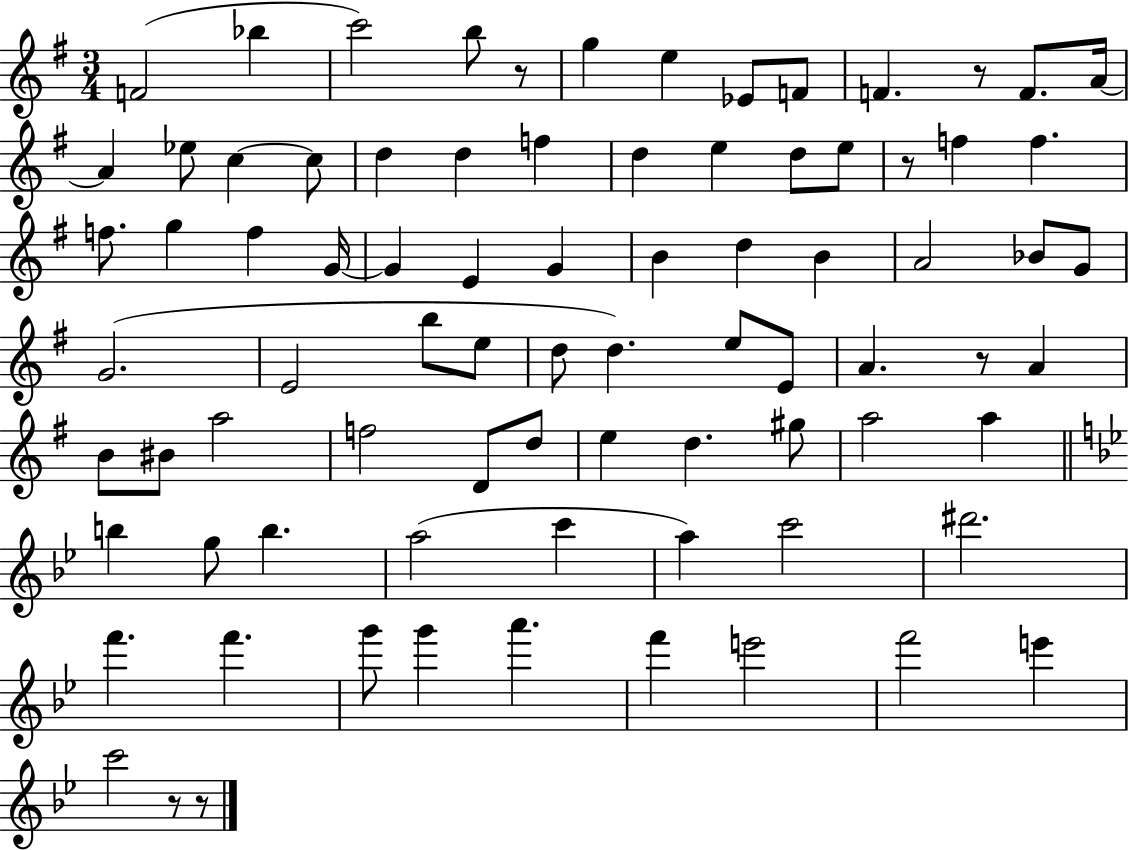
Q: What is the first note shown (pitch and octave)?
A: F4